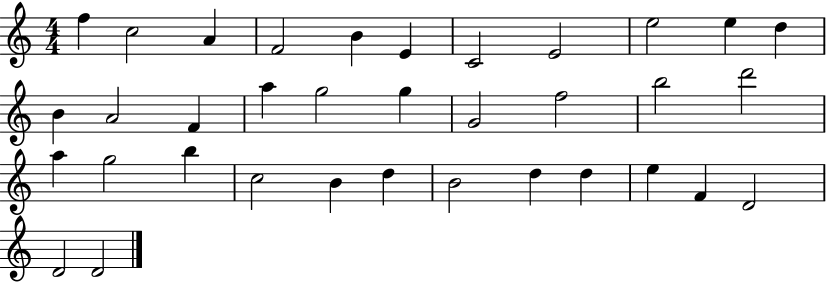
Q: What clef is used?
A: treble